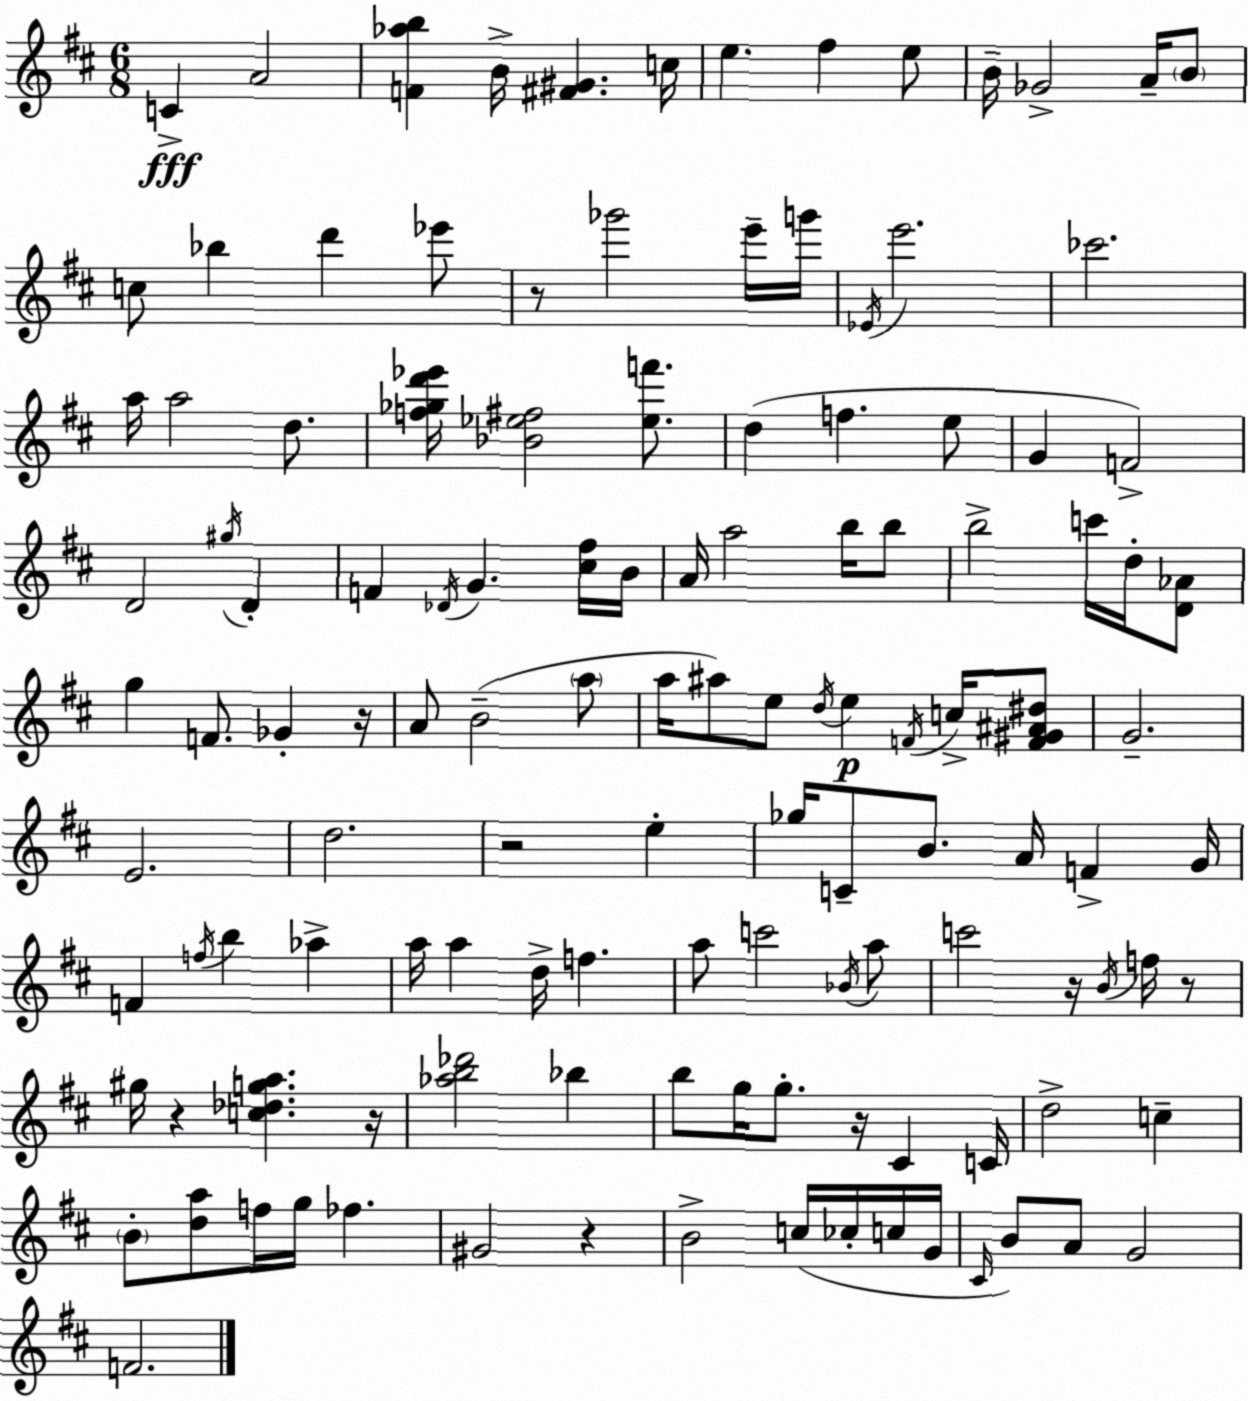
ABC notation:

X:1
T:
M:6/8
L:1/8
K:D
!fff!!accent!=C2 A4 | [=F_ab]2 !accent!B/2 [^F^G]3 =c/2 | e3 f2 e | !tenuto!B/2 !accent!_G4 !tenuto!A/2 B |
=c _b2 d'2 _e' | z _g'4 !tenuto!e'/2 =g'/2 | {/_E/2} =e'6 | _c'6 |
a/2 a4 d3/2 | [=f_gd'_e']/2 [_B_e^f]4 [_e=f']3/2 | (d2 =f3 e | G2 !accent!=F4) |
D4 {/^g/2} .D2 | =F2 {/_D/2} G3 [c^f]/2 B/2 | A/2 a4 b/2 b | !accent!b4 =c'/2 .d/2 [D_A] |
g2 =F3/2 ._G2 z/2 | A (!tenuto!B4 a | a/2 ^a) e {/d/2} !p!e2 {/=F/2} !accent!=c/2 [=F^G^A^d] | !tenuto!G6 |
E6 | d6 | z4 .e2 | _g/2 !tenuto!=C B3/2 A/2 !accent!=F2 =G/2 |
=F2 {/=f/2} b2 !accent!_a2 | a/2 a2 !accent!d/2 =f3 | a =c'4 {/_B/2} a | =c'4 z/2 {/B/2} =f/2 z |
^g/2 z2 [=c_d=ga]3 z/2 | [_ab_d']4 _b2 | b g/2 .g3/2 z/2 C2 =C/2 | !accent!d4 !tenuto!=c2 |
.B [da] =f/2 g/2 _f3 | ^G4 z2 | !accent!B4 (=c/2 ._c/2 =c/2 G/2 | {C/2} B) A G4 |
=F6 |]